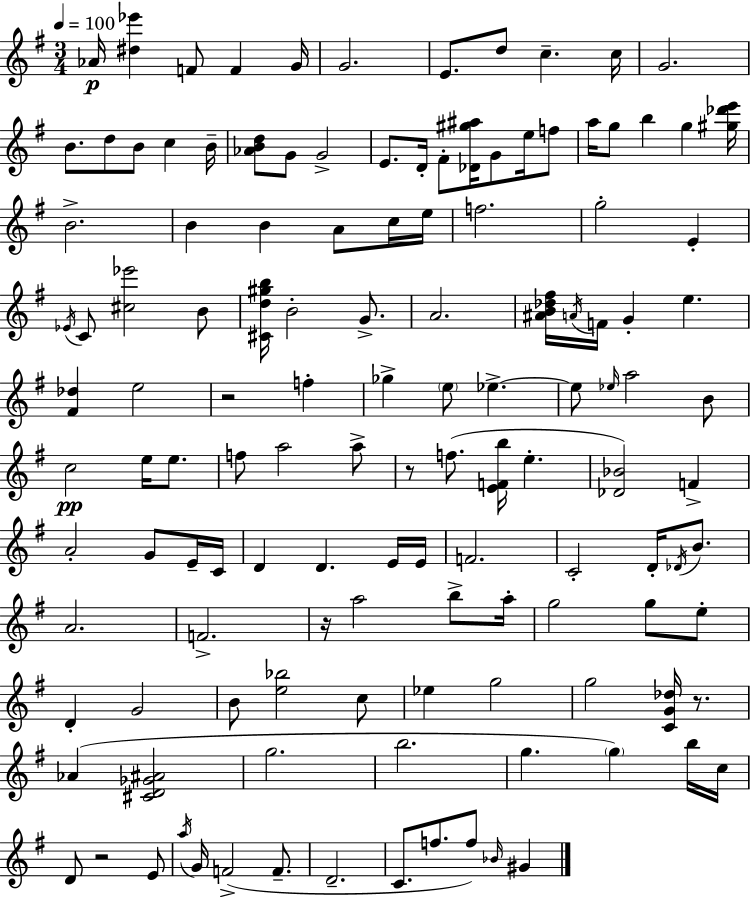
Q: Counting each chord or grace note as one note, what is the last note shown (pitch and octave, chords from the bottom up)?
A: G#4